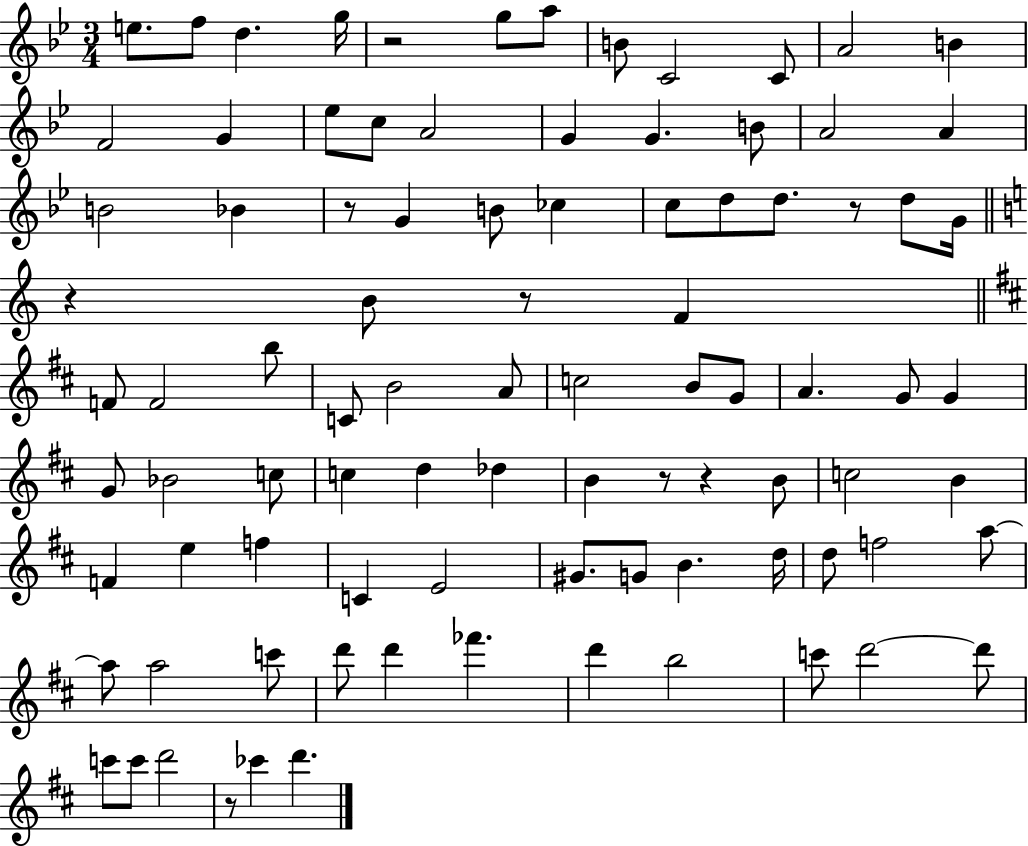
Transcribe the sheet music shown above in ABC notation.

X:1
T:
M:3/4
L:1/8
K:Bb
=e3/2 f d3 g/2 | z4 g a | =B C4 C | A4 =B2 |
F4 G2 | e c A4 | G2 G3 =B | A4 A2 |
=B4 _B2 | z G2 =B _c2 | c d d3/2 z d G/2 ||
K:C
z2 B z F2 ||
K:D
=F =F4 b | =C B4 A | =c4 B G | A3 G G2 |
G _B4 =c | =c2 d2 _d2 | B2 z z2 B | =c4 B2 |
=F2 e2 =f2 | =C2 E4 | ^G3/2 =G B3 d/2 | d =f4 a- |
a a4 =c' | d' d'2 _f'3 | d'2 b4 | =c' d'4- d' |
=c' =c' d'4 | z _c'2 d'3 |]